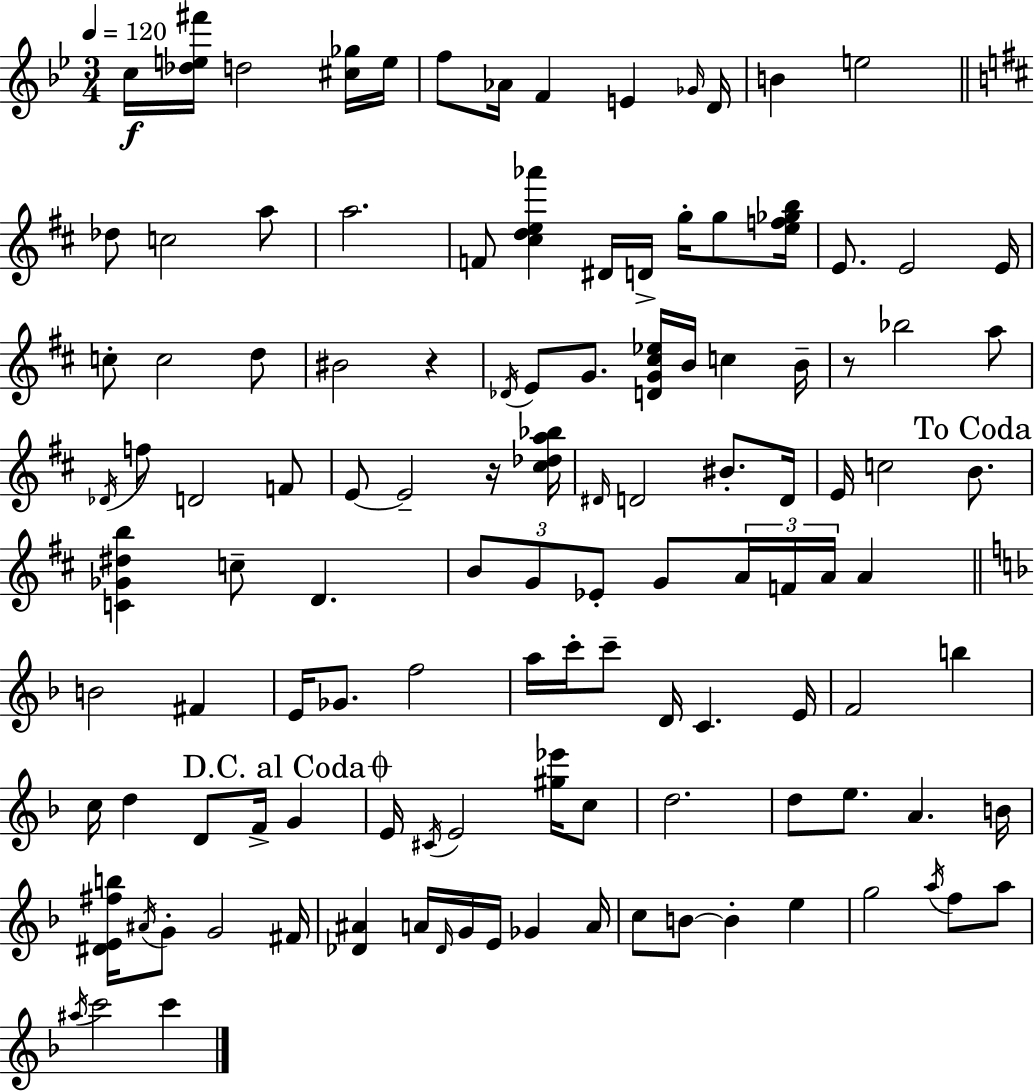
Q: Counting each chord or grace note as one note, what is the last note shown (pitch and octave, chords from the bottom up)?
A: C6